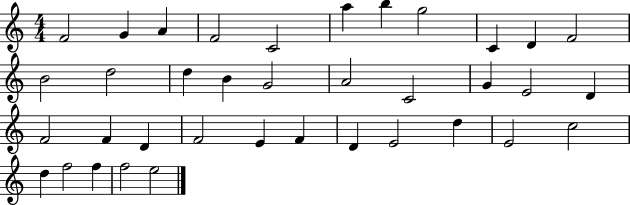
F4/h G4/q A4/q F4/h C4/h A5/q B5/q G5/h C4/q D4/q F4/h B4/h D5/h D5/q B4/q G4/h A4/h C4/h G4/q E4/h D4/q F4/h F4/q D4/q F4/h E4/q F4/q D4/q E4/h D5/q E4/h C5/h D5/q F5/h F5/q F5/h E5/h